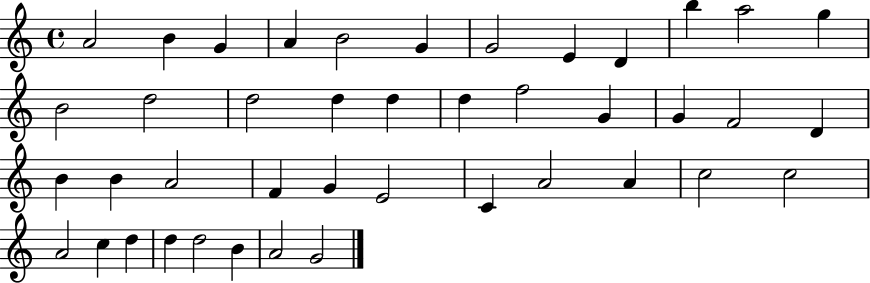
{
  \clef treble
  \time 4/4
  \defaultTimeSignature
  \key c \major
  a'2 b'4 g'4 | a'4 b'2 g'4 | g'2 e'4 d'4 | b''4 a''2 g''4 | \break b'2 d''2 | d''2 d''4 d''4 | d''4 f''2 g'4 | g'4 f'2 d'4 | \break b'4 b'4 a'2 | f'4 g'4 e'2 | c'4 a'2 a'4 | c''2 c''2 | \break a'2 c''4 d''4 | d''4 d''2 b'4 | a'2 g'2 | \bar "|."
}